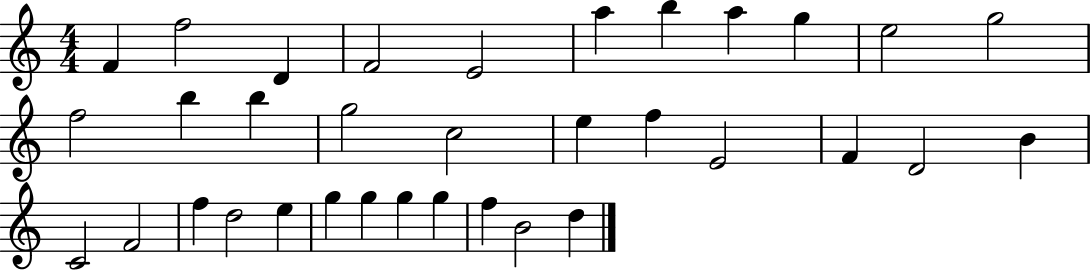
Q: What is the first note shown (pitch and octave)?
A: F4